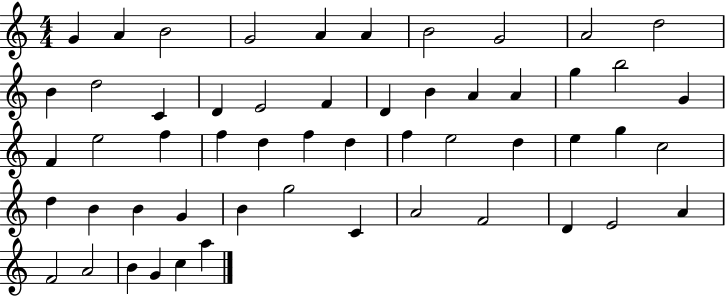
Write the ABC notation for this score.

X:1
T:
M:4/4
L:1/8
K:C
G2 A2 B4 | G4 A2 A2 | B4 G4 | A4 d4 |
B2 d4 C2 | D2 E4 F2 | D2 B2 A2 A2 | g2 b4 G2 |
F2 e4 f2 | f2 d2 f2 d2 | f2 e4 d2 | e2 g2 c4 |
d2 B2 B2 G2 | B2 g4 C2 | A4 F4 | D2 E4 A2 |
F4 A4 | B2 G2 c2 a2 |]